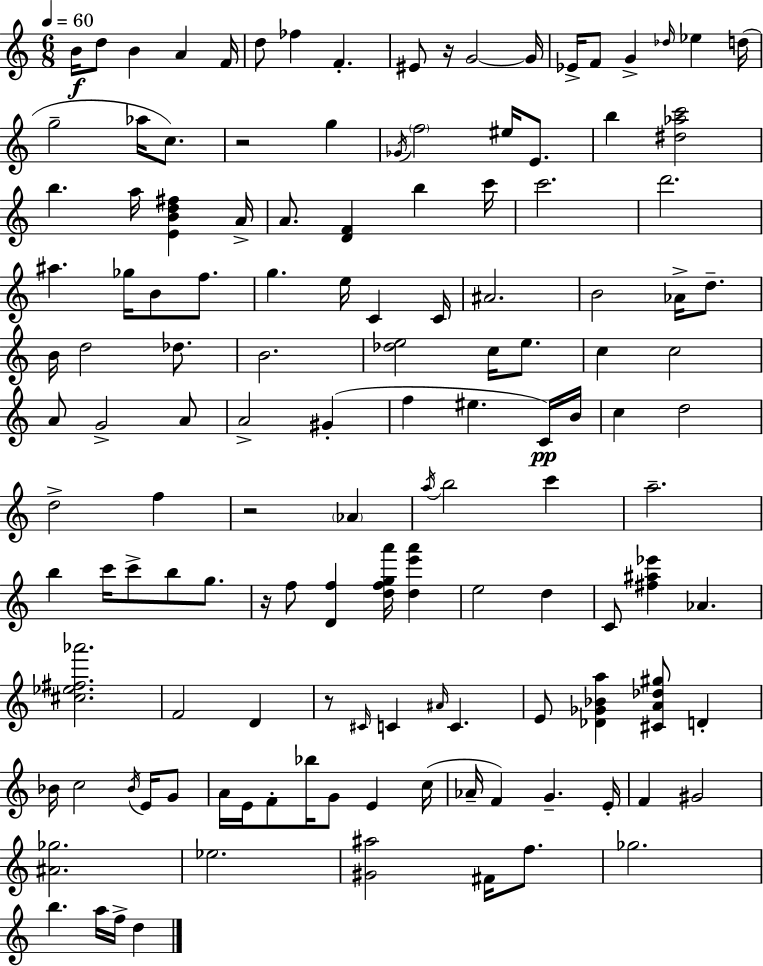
{
  \clef treble
  \numericTimeSignature
  \time 6/8
  \key a \minor
  \tempo 4 = 60
  b'16\f d''8 b'4 a'4 f'16 | d''8 fes''4 f'4.-. | eis'8 r16 g'2~ g'16 | ees'16-> f'8 g'4-> \grace { des''16 } ees''4 d''16( | \break g''2-- aes''16 c''8.) | r2 g''4 | \acciaccatura { ges'16 } \parenthesize f''2 eis''16 e'8. | b''4 <dis'' aes'' c'''>2 | \break b''4. a''16 <e' b' d'' fis''>4 a'16-> | a'8. <d' f'>4 b''4 c'''16 | c'''2. | d'''2. | \break ais''4. ges''16 b'8 f''8. | g''4. e''16 c'4 c'16 | ais'2. | b'2 aes'16-> d''8.-- | \break b'16 d''2 des''8. | b'2. | <des'' e''>2 c''16 e''8. | c''4 c''2 | \break a'8 g'2-> a'8 | a'2-> gis'4-.( | f''4 eis''4. c'16\pp) b'16 | c''4 d''2 | \break d''2-> f''4 | r2 \parenthesize aes'4 | \acciaccatura { a''16 } b''2 c'''4 | a''2.-- | \break b''4 c'''16 c'''8-> b''8 g''8. | r16 f''8 <d' f''>4 <d'' f'' g'' a'''>16 <d'' e''' a'''>4 | e''2 d''4 | c'8 <fis'' ais'' ees'''>4 aes'4. | \break <cis'' ees'' fis'' aes'''>2. | f'2 d'4 | r8 \grace { cis'16 } c'4 \grace { ais'16 } c'4. | e'8 <des' ges' bes' a''>4 <cis' a' des'' gis''>8 d'4-. | \break bes'16 c''2 \acciaccatura { bes'16 } e'16 g'8 | a'16 e'16 f'8-. bes''16 g'8 e'4 c''16( | aes'16-- f'4) g'4.-- e'16-. | f'4 gis'2 | \break <ais' ges''>2. | ees''2. | <gis' ais''>2 fis'16 f''8. | ges''2. | \break b''4. a''16 f''16-> d''4 | \bar "|."
}